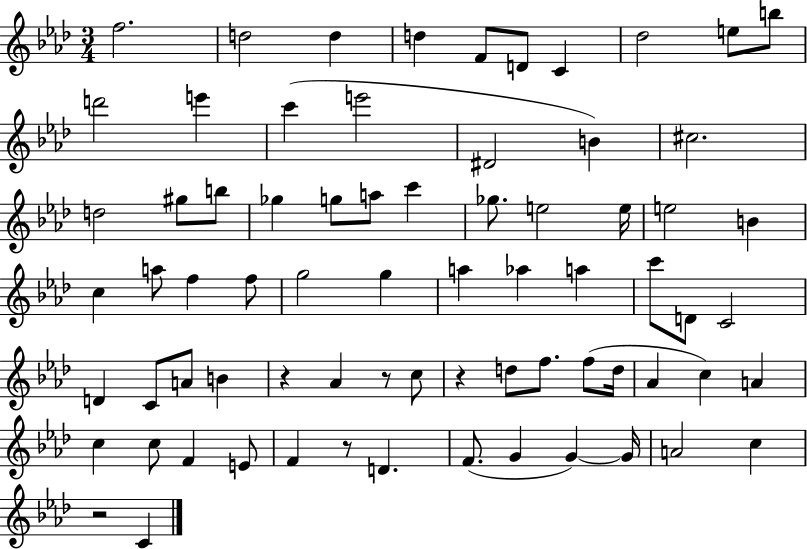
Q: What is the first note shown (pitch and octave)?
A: F5